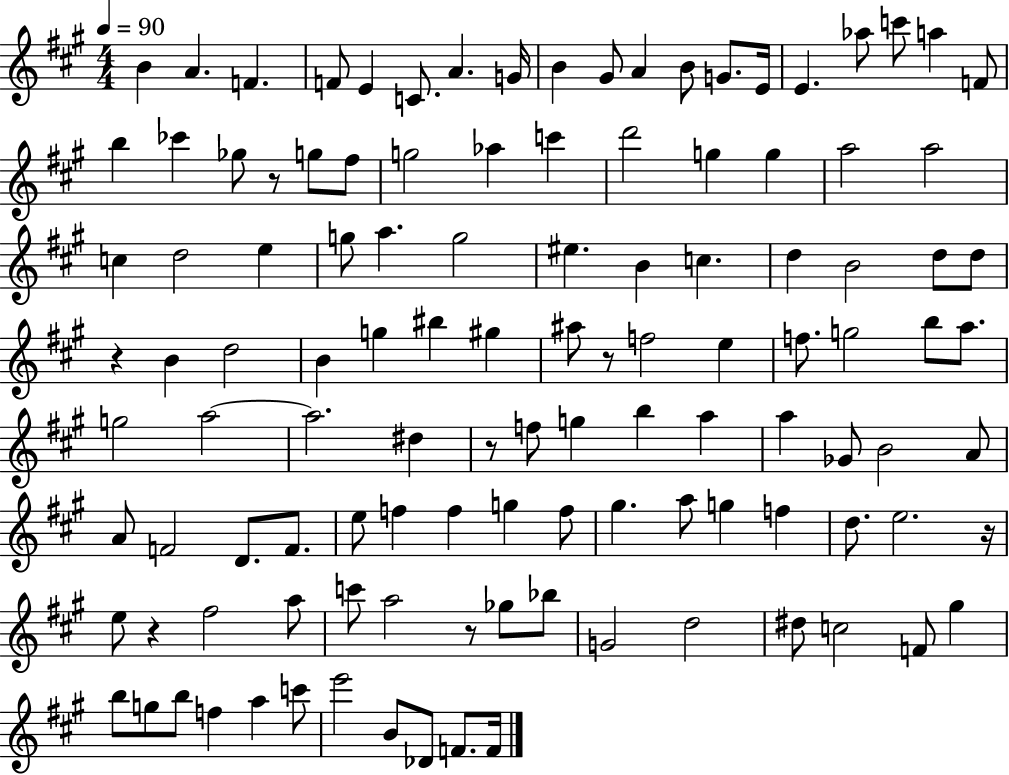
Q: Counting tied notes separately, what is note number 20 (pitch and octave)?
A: B5